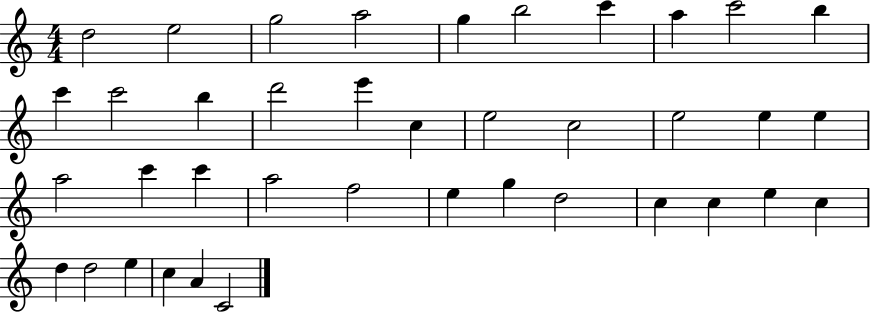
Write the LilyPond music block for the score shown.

{
  \clef treble
  \numericTimeSignature
  \time 4/4
  \key c \major
  d''2 e''2 | g''2 a''2 | g''4 b''2 c'''4 | a''4 c'''2 b''4 | \break c'''4 c'''2 b''4 | d'''2 e'''4 c''4 | e''2 c''2 | e''2 e''4 e''4 | \break a''2 c'''4 c'''4 | a''2 f''2 | e''4 g''4 d''2 | c''4 c''4 e''4 c''4 | \break d''4 d''2 e''4 | c''4 a'4 c'2 | \bar "|."
}